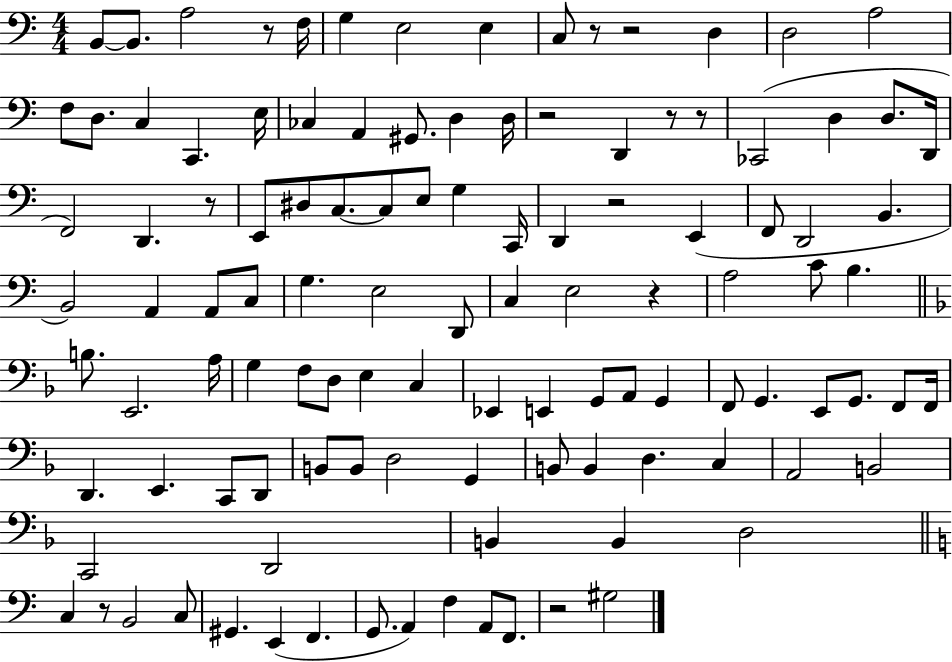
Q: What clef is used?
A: bass